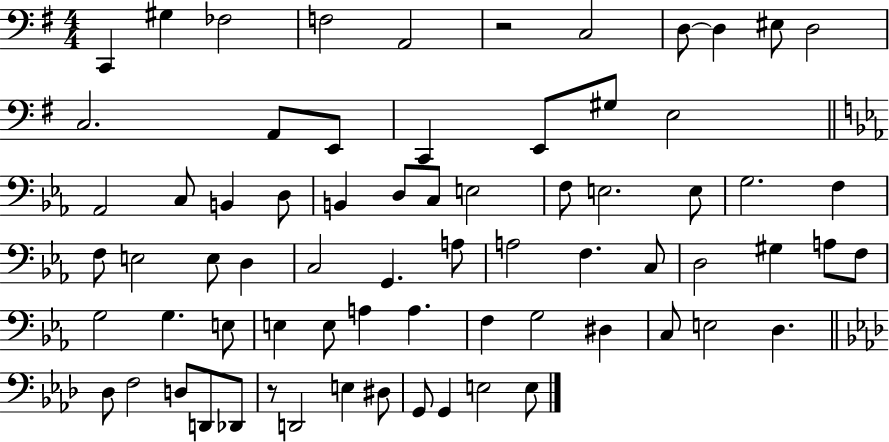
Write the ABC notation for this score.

X:1
T:
M:4/4
L:1/8
K:G clef=bass
C,,2 ^G,2 _F,4 | =F,4 A,,4 | z4 C,4 | D,- D,2 ^E, D,4 |
C,6 A,, E,, | C,,2 E,, ^G, E,4 ||
K:Eb clef=bass
A,,4 C, =B,,2 D, | =B,,2 D, C, =E,4 | F, =E,6 =E, | G,6 F,2 |
F, =E,4 =E, D,2 | C,4 G,,3 =A, | =A,4 F,3 C, | D,4 ^G,2 =A, F, |
G,4 G,3 =E, | =E,2 =E, =A,2 =A,3 | F,2 G,4 ^D,2 | C, =E,4 D,3 ||
K:Ab clef=bass
D, F,4 =D, =D,, _D,, | z =D,,4 =E,2 ^D, | G,, G,,2 =E,4 =E, |]